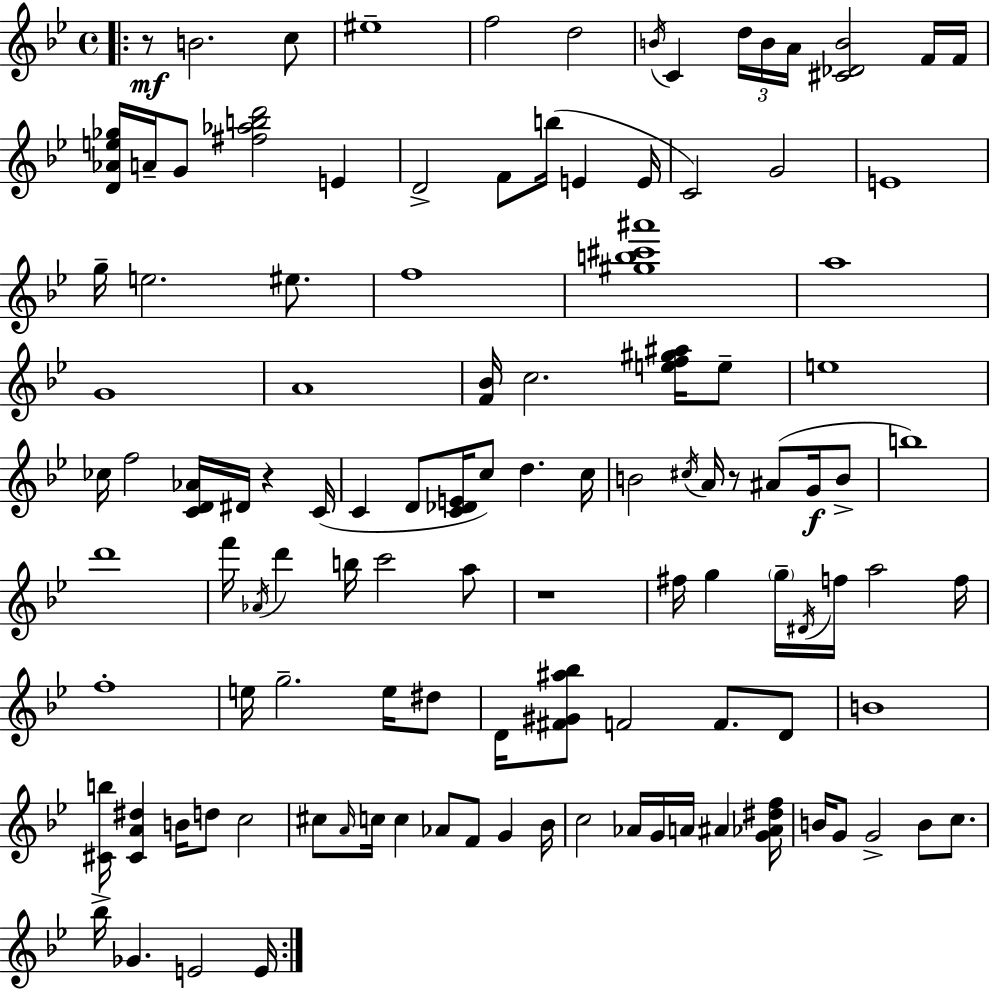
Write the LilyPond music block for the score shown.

{
  \clef treble
  \time 4/4
  \defaultTimeSignature
  \key g \minor
  \repeat volta 2 { \bar ".|:" r8\mf b'2. c''8 | eis''1-- | f''2 d''2 | \acciaccatura { b'16 } c'4 \tuplet 3/2 { d''16 b'16 a'16 } <cis' des' b'>2 f'16 f'16 | \break <d' aes' e'' ges''>16 a'16-- g'8 <fis'' aes'' b'' d'''>2 e'4 | d'2-> f'8 b''16( e'4 e'16 | c'2) g'2 | e'1 | \break g''16-- e''2. eis''8. | f''1 | <gis'' b'' cis''' ais'''>1 | a''1 | \break g'1 | a'1 | <f' bes'>16 c''2. <e'' f'' gis'' ais''>16 e''8-- | e''1 | \break ces''16 f''2 <c' d' aes'>16 dis'16 r4 c'16( | c'4 d'8 <c' des' e'>16 c''8) d''4. c''16 | b'2 \acciaccatura { cis''16 } a'16 r8 ais'8( g'16\f b'8-> | b''1) | \break d'''1 | f'''16 \acciaccatura { aes'16 } d'''4 b''16 c'''2 a''8 | r1 | fis''16 g''4 \parenthesize g''16-- \acciaccatura { dis'16 } f''16 a''2 f''16 | \break f''1-. | e''16 g''2.-- e''16 dis''8 | d'16 <fis' gis' ais'' bes''>8 f'2 f'8. d'8 | b'1 | \break <cis' b''>16 <cis' a' dis''>4 b'16 d''8 c''2 | cis''8 \grace { a'16 } c''16 c''4 aes'8 f'8 g'4 bes'16 | c''2 aes'16 g'16 a'16 ais'4 <g' aes' dis'' f''>16 | b'16 g'8 g'2-> b'8 c''8. | \break bes''16-> ges'4. e'2 e'16 | }
}